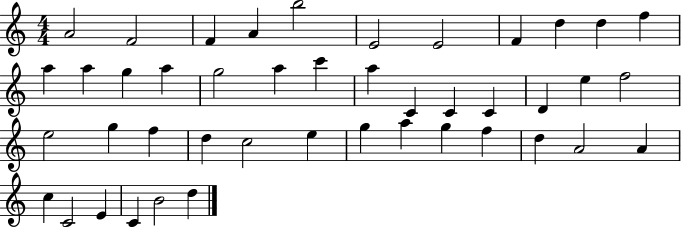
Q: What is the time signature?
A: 4/4